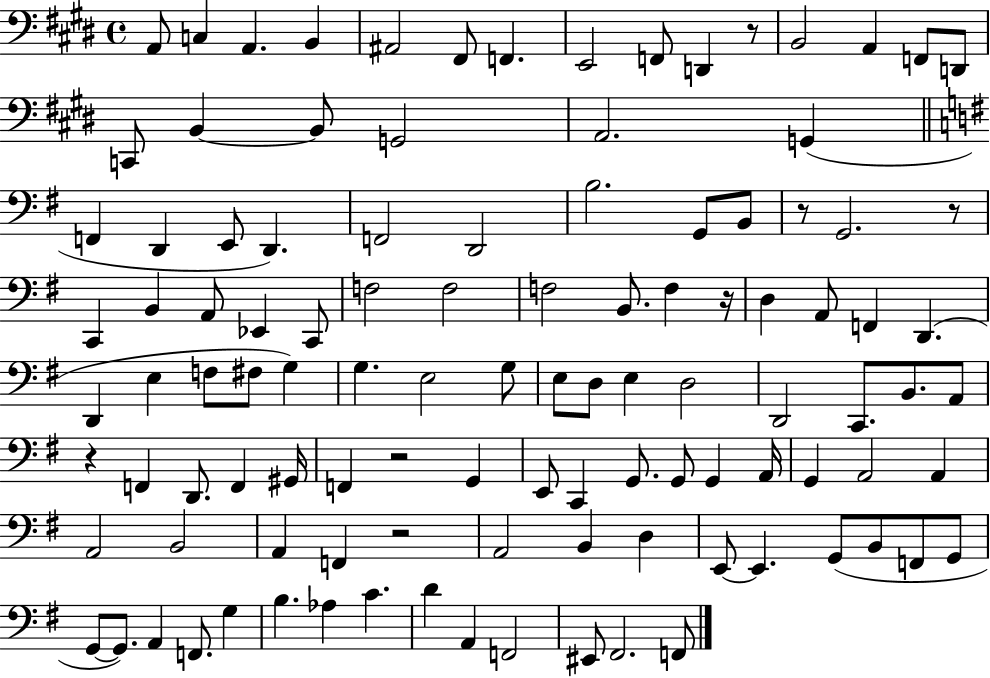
A2/e C3/q A2/q. B2/q A#2/h F#2/e F2/q. E2/h F2/e D2/q R/e B2/h A2/q F2/e D2/e C2/e B2/q B2/e G2/h A2/h. G2/q F2/q D2/q E2/e D2/q. F2/h D2/h B3/h. G2/e B2/e R/e G2/h. R/e C2/q B2/q A2/e Eb2/q C2/e F3/h F3/h F3/h B2/e. F3/q R/s D3/q A2/e F2/q D2/q. D2/q E3/q F3/e F#3/e G3/q G3/q. E3/h G3/e E3/e D3/e E3/q D3/h D2/h C2/e. B2/e. A2/e R/q F2/q D2/e. F2/q G#2/s F2/q R/h G2/q E2/e C2/q G2/e. G2/e G2/q A2/s G2/q A2/h A2/q A2/h B2/h A2/q F2/q R/h A2/h B2/q D3/q E2/e E2/q. G2/e B2/e F2/e G2/e G2/e G2/e. A2/q F2/e. G3/q B3/q. Ab3/q C4/q. D4/q A2/q F2/h E#2/e F#2/h. F2/e